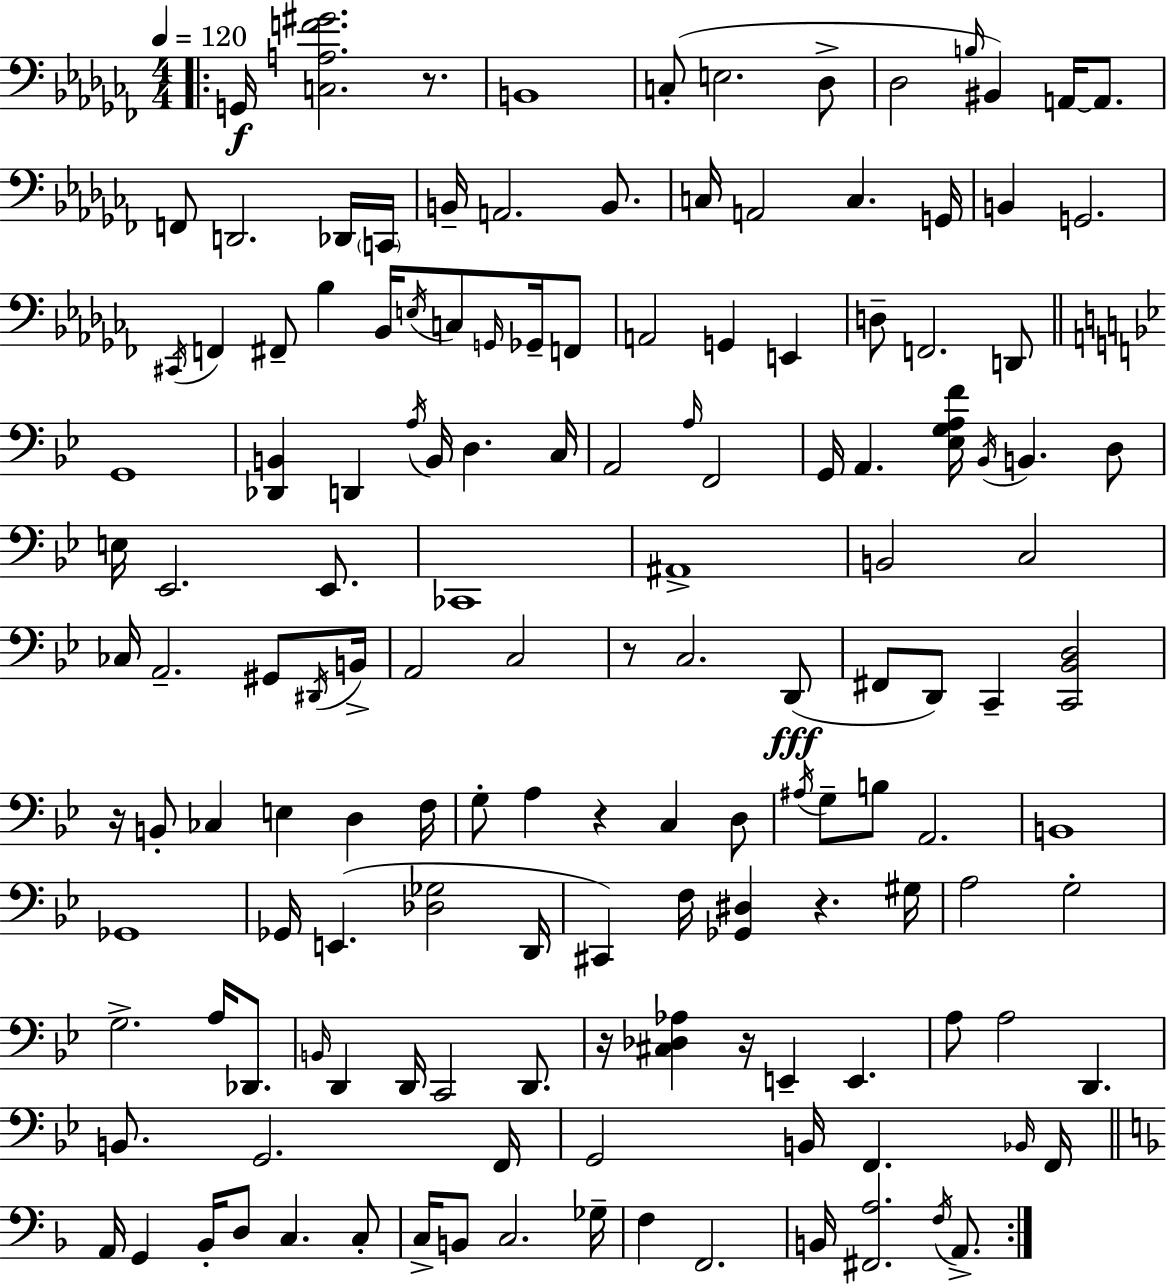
G2/s [C3,A3,F4,G#4]/h. R/e. B2/w C3/e E3/h. Db3/e Db3/h {B3/s} B#2/q A2/s A2/e. F2/e D2/h. Db2/s C2/s B2/s A2/h. B2/e. C3/s A2/h C3/q. G2/s B2/q G2/h. {C#2/s} F2/q F#2/e Bb3/q Bb2/s {E3/s} C3/e {G2/s} Gb2/s F2/e A2/h G2/q E2/q D3/e F2/h. D2/e G2/w [Db2,B2]/q D2/q {A3/s} B2/s D3/q. C3/s A2/h {A3/s} F2/h G2/s A2/q. [Eb3,G3,A3,F4]/s {Bb2/s} B2/q. D3/e E3/s Eb2/h. Eb2/e. Cb2/w A#2/w B2/h C3/h Cb3/s A2/h. G#2/e {D#2/s} B2/s A2/h C3/h R/e C3/h. D2/e F#2/e D2/e C2/q [C2,Bb2,D3]/h R/s B2/e Cb3/q E3/q D3/q F3/s G3/e A3/q R/q C3/q D3/e {A#3/s} G3/e B3/e A2/h. B2/w Gb2/w Gb2/s E2/q. [Db3,Gb3]/h D2/s C#2/q F3/s [Gb2,D#3]/q R/q. G#3/s A3/h G3/h G3/h. A3/s Db2/e. {B2/s} D2/q D2/s C2/h D2/e. R/s [C#3,Db3,Ab3]/q R/s E2/q E2/q. A3/e A3/h D2/q. B2/e. G2/h. F2/s G2/h B2/s F2/q. {Bb2/s} F2/s A2/s G2/q Bb2/s D3/e C3/q. C3/e C3/s B2/e C3/h. Gb3/s F3/q F2/h. B2/s [F#2,A3]/h. {F3/s} A2/e.